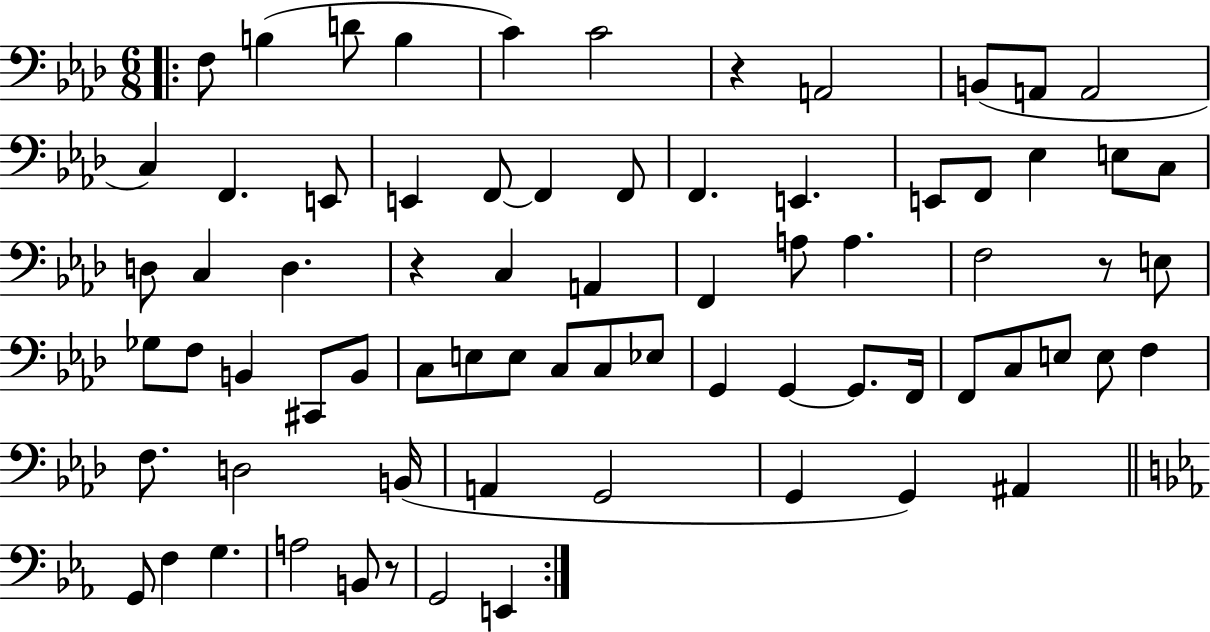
X:1
T:
M:6/8
L:1/8
K:Ab clef=bass
|: F, (=B,2 =D =B,2 | C2) C4 | z2 =A,,4 | (=B,, =A,, =A,,4 |
C,2) F,,3 =E,, | =E,,2 F,,- F,,2 F,, | F,,3 =E,,3 | =E,, F,, _E,2 =E, C, |
=D, C,2 =D,3 | z2 C,2 =A,,2 | F,,2 =A, =A,3 | F,4 z =E, |
_G, F, =B,,2 ^C,, =B,, | C, =E, =E, C, C, _E, | G,,2 G,,2- G,,3/2 F,,/2 | F,, C, =E, =E, F,2 |
F,3/2 =D,4 (=B,,/2 | =A,,2 G,,4 | G,,2 G,,2) ^A,,2 ||
K:Eb clef=bass
G,, F,2 G,3 | =A,4 =B,, z | G,,4 =E,,2 :|